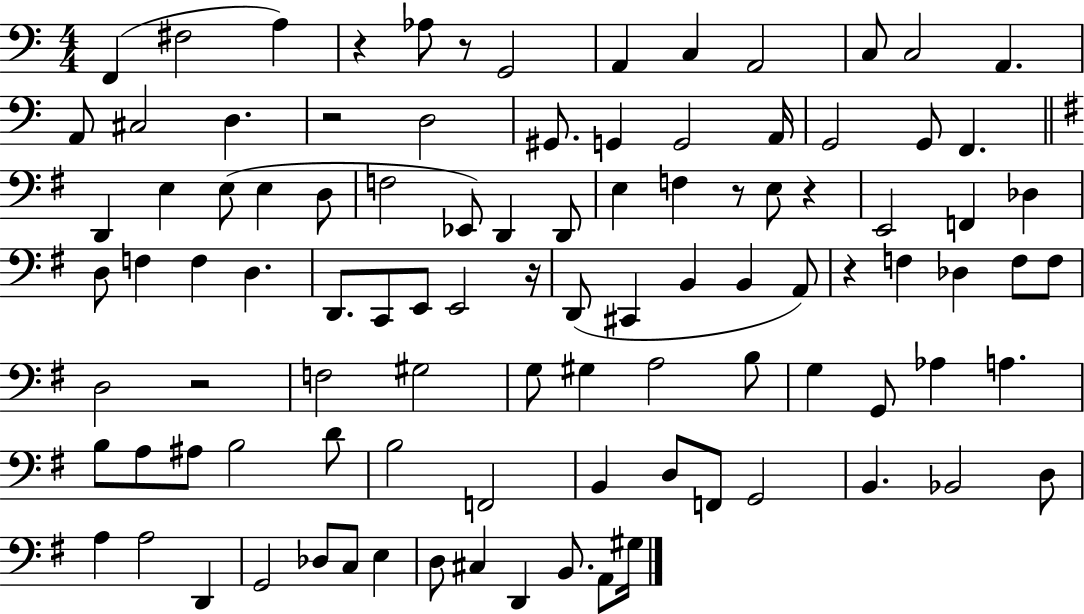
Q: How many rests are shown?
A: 8